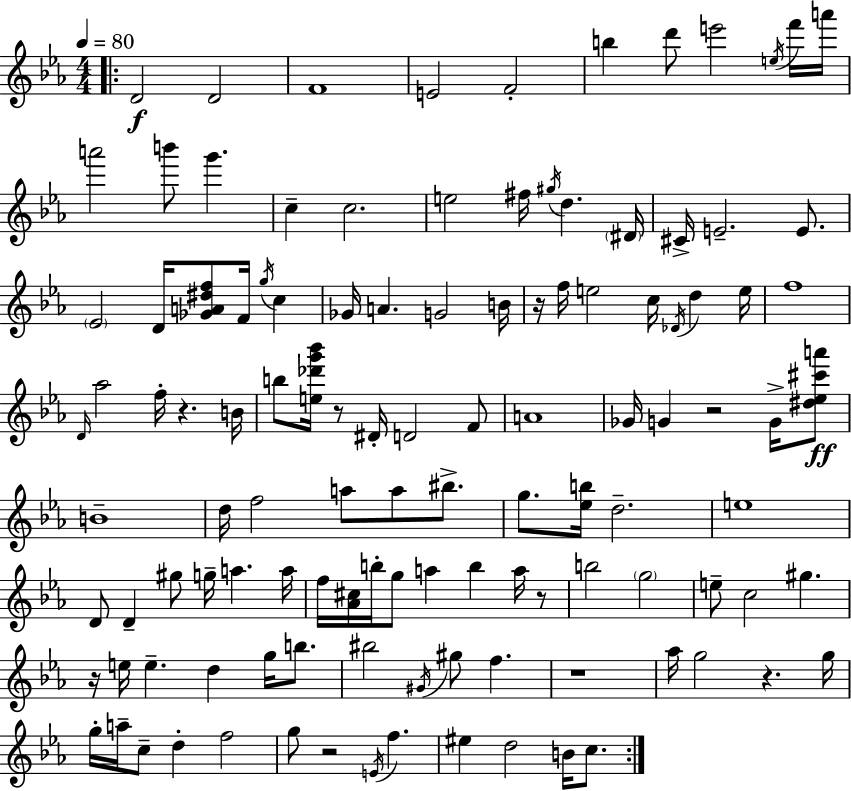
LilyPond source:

{
  \clef treble
  \numericTimeSignature
  \time 4/4
  \key c \minor
  \tempo 4 = 80
  \repeat volta 2 { \bar ".|:" d'2\f d'2 | f'1 | e'2 f'2-. | b''4 d'''8 e'''2 \acciaccatura { e''16 } f'''16 a'''16 | \break a'''2 b'''8 g'''4. | c''4-- c''2. | e''2 fis''16 \acciaccatura { gis''16 } d''4. \parenthesize dis'16 | cis'16-> e'2.-- e'8. | \break \parenthesize ees'2 d'16 <ges' a' dis'' f''>8 f'16 \acciaccatura { g''16 } c''4 | ges'16 a'4. g'2 b'16 | r16 f''16 e''2 c''16 \acciaccatura { des'16 } d''4 e''16 | f''1 | \break \grace { d'16 } aes''2 f''16-. r4. b'16 | b''8 <e'' des''' g''' bes'''>16 r8 dis'16-. d'2 f'8 | a'1 | ges'16 g'4 r2 g'16-> <dis'' ees'' cis''' a'''>8\ff | \break b'1-- | d''16 f''2 a''8 a''8 bis''8.-> | g''8. <ees'' b''>16 d''2.-- | e''1 | \break d'8 d'4-- gis''8 g''16-- a''4. a''16 | f''16 <aes' cis''>16 b''16-. g''8 a''4 b''4 a''16 r8 | b''2 \parenthesize g''2 | e''8-- c''2 gis''4. | \break r16 e''16 e''4.-- d''4 g''16 b''8. | bis''2 \acciaccatura { gis'16 } gis''8 f''4. | r1 | aes''16 g''2 r4. g''16 | \break g''16-. a''16-- c''8-- d''4-. f''2 | g''8 r2 \acciaccatura { e'16 } f''4. | eis''4 d''2 b'16 c''8. | }
}